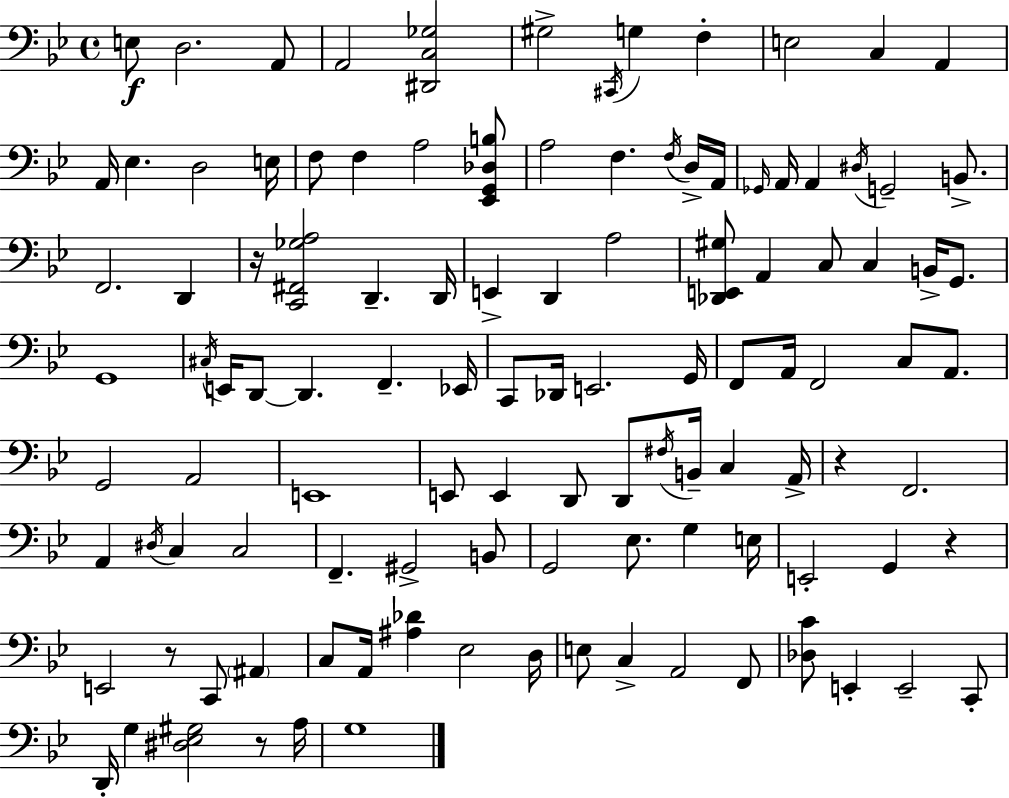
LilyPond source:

{
  \clef bass
  \time 4/4
  \defaultTimeSignature
  \key bes \major
  e8\f d2. a,8 | a,2 <dis, c ges>2 | gis2-> \acciaccatura { cis,16 } g4 f4-. | e2 c4 a,4 | \break a,16 ees4. d2 e16 | f8 f4 a2 <ees, g, des b>8 | a2 f4. \acciaccatura { f16 } d16-> a,16 | \grace { ges,16 } a,16 a,4 \acciaccatura { dis16 } g,2-- b,8.-> | \break f,2. d,4 | r16 <c, fis, ges a>2 d,4.-- d,16 | e,4-> d,4 a2 | <des, e, gis>8 a,4 c8 c4 b,16-> g,8. | \break g,1 | \acciaccatura { cis16 } e,16 d,8~ d,4. f,4.-- ees,16 | c,8 des,16 e,2. g,16 | f,8 a,16 f,2 c8 a,8. | \break g,2 a,2 | e,1 | e,8 e,4 d,8 d,8 \acciaccatura { fis16 } b,16-- c4 a,16-> | r4 f,2. | \break a,4 \acciaccatura { dis16 } c4 c2 | f,4.-- gis,2-> b,8 | g,2 ees8. g4 e16 | e,2-. g,4 r4 | \break e,2 r8 c,8 \parenthesize ais,4 | c8 a,16 <ais des'>4 ees2 d16 | e8 c4-> a,2 f,8 | <des c'>8 e,4-. e,2-- c,8-. | \break d,16-. g4 <dis ees gis>2 r8 a16 | g1 | \bar "|."
}